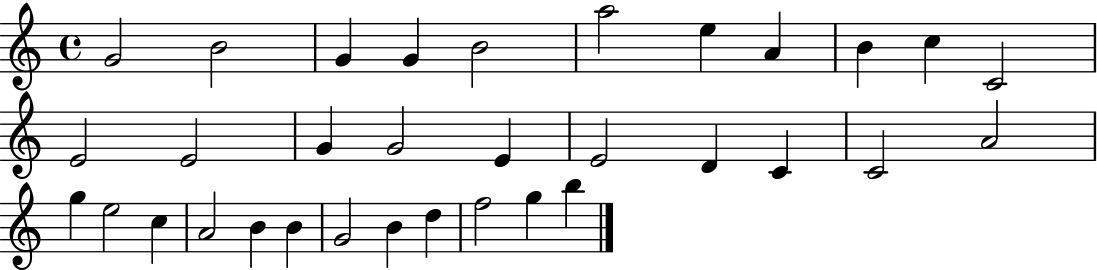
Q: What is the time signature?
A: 4/4